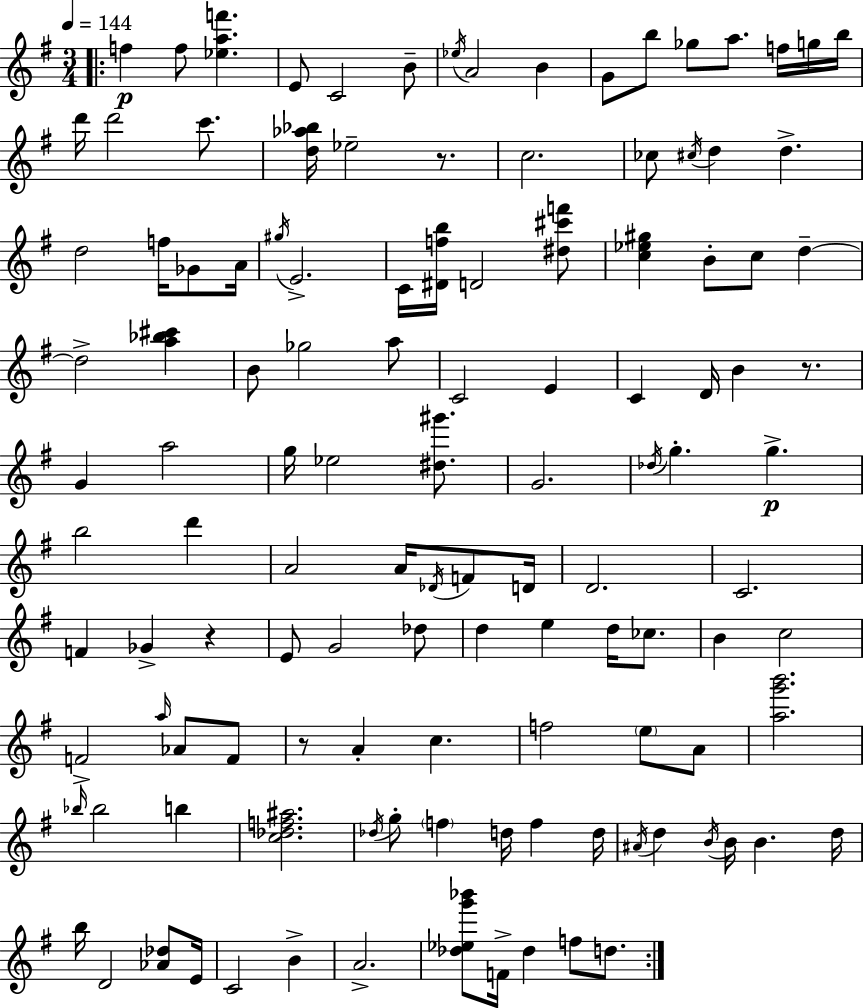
F5/q F5/e [Eb5,A5,F6]/q. E4/e C4/h B4/e {Eb5/s} A4/h B4/q G4/e B5/e Gb5/e A5/e. F5/s G5/s B5/s D6/s D6/h C6/e. [D5,Ab5,Bb5]/s Eb5/h R/e. C5/h. Cb5/e {C#5/s} D5/q D5/q. D5/h F5/s Gb4/e A4/s {G#5/s} E4/h. C4/s [D#4,F5,B5]/s D4/h [D#5,C#6,F6]/e [C5,Eb5,G#5]/q B4/e C5/e D5/q D5/h [A5,Bb5,C#6]/q B4/e Gb5/h A5/e C4/h E4/q C4/q D4/s B4/q R/e. G4/q A5/h G5/s Eb5/h [D#5,G#6]/e. G4/h. {Db5/s} G5/q. G5/q. B5/h D6/q A4/h A4/s {Db4/s} F4/e D4/s D4/h. C4/h. F4/q Gb4/q R/q E4/e G4/h Db5/e D5/q E5/q D5/s Cb5/e. B4/q C5/h F4/h {A5/s} Ab4/e F4/e R/e A4/q C5/q. F5/h E5/e A4/e [A5,G6,B6]/h. {Bb5/s} Bb5/h B5/q [C5,Db5,F5,A#5]/h. {Db5/s} G5/e F5/q D5/s F5/q D5/s {A#4/s} D5/q {B4/s} B4/s B4/q. D5/s B5/s D4/h [Ab4,Db5]/e E4/s C4/h B4/q A4/h. [Db5,Eb5,G6,Bb6]/e F4/s Db5/q F5/e D5/e.